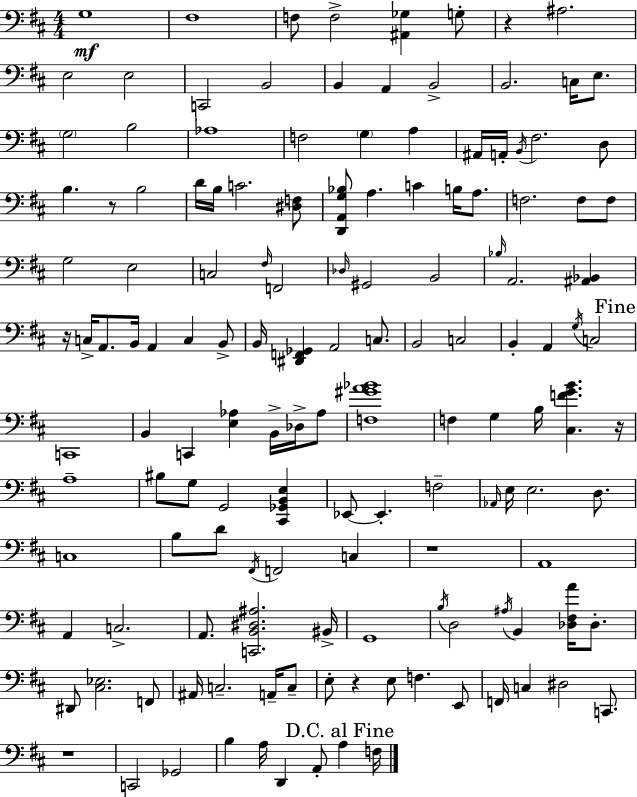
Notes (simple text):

G3/w F#3/w F3/e F3/h [A#2,Gb3]/q G3/e R/q A#3/h. E3/h E3/h C2/h B2/h B2/q A2/q B2/h B2/h. C3/s E3/e. G3/h B3/h Ab3/w F3/h G3/q A3/q A#2/s A2/s {B2/s} F#3/h. D3/e B3/q. R/e B3/h D4/s B3/s C4/h. [D#3,F3]/e [D2,A2,G3,Bb3]/e A3/q. C4/q B3/s A3/e. F3/h. F3/e F3/e G3/h E3/h C3/h {F#3/s} F2/h {Db3/s} G#2/h B2/h {Bb3/s} A2/h. [A#2,Bb2]/q R/s C3/s A2/e. B2/s A2/q C3/q B2/e B2/s [D#2,F2,Gb2]/q A2/h C3/e. B2/h C3/h B2/q A2/q {G3/s} C3/h C2/w B2/q C2/q [E3,Ab3]/q B2/s Db3/s Ab3/e [F3,G#4,A4,Bb4]/w F3/q G3/q B3/s [C#3,F4,G4,B4]/q. R/s A3/w B#3/e G3/e G2/h [C#2,Gb2,B2,E3]/q Eb2/e Eb2/q. F3/h {Ab2/s} E3/s E3/h. D3/e. C3/w B3/e D4/e {F#2/s} F2/h C3/q R/w A2/w A2/q C3/h. A2/e. [C2,B2,D#3,A#3]/h. B#2/s G2/w {B3/s} D3/h {A#3/s} B2/q [Db3,F#3,A4]/s Db3/e. D#2/e [C#3,Eb3]/h. F2/e A#2/s C3/h. A2/s C3/e E3/e R/q E3/e F3/q. E2/e F2/s C3/q D#3/h C2/e. R/w C2/h Gb2/h B3/q A3/s D2/q A2/e A3/q F3/s